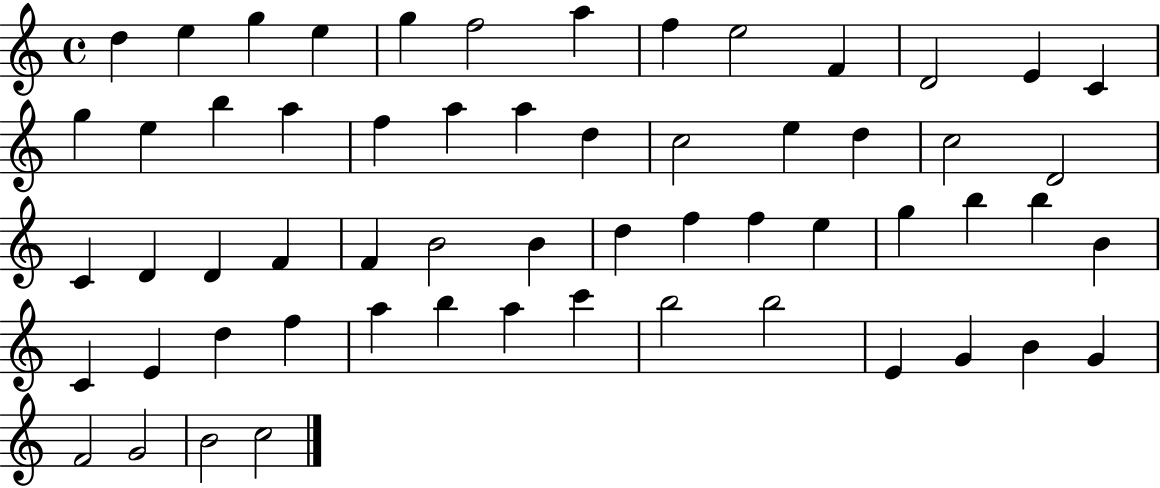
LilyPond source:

{
  \clef treble
  \time 4/4
  \defaultTimeSignature
  \key c \major
  d''4 e''4 g''4 e''4 | g''4 f''2 a''4 | f''4 e''2 f'4 | d'2 e'4 c'4 | \break g''4 e''4 b''4 a''4 | f''4 a''4 a''4 d''4 | c''2 e''4 d''4 | c''2 d'2 | \break c'4 d'4 d'4 f'4 | f'4 b'2 b'4 | d''4 f''4 f''4 e''4 | g''4 b''4 b''4 b'4 | \break c'4 e'4 d''4 f''4 | a''4 b''4 a''4 c'''4 | b''2 b''2 | e'4 g'4 b'4 g'4 | \break f'2 g'2 | b'2 c''2 | \bar "|."
}